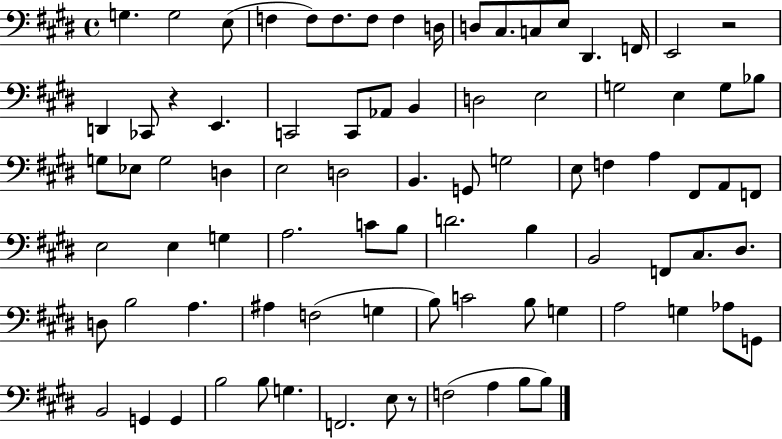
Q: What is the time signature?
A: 4/4